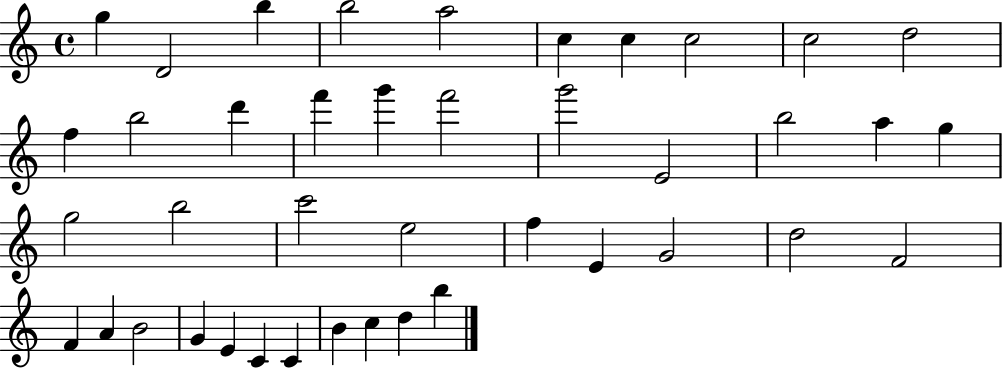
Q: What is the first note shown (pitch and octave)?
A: G5